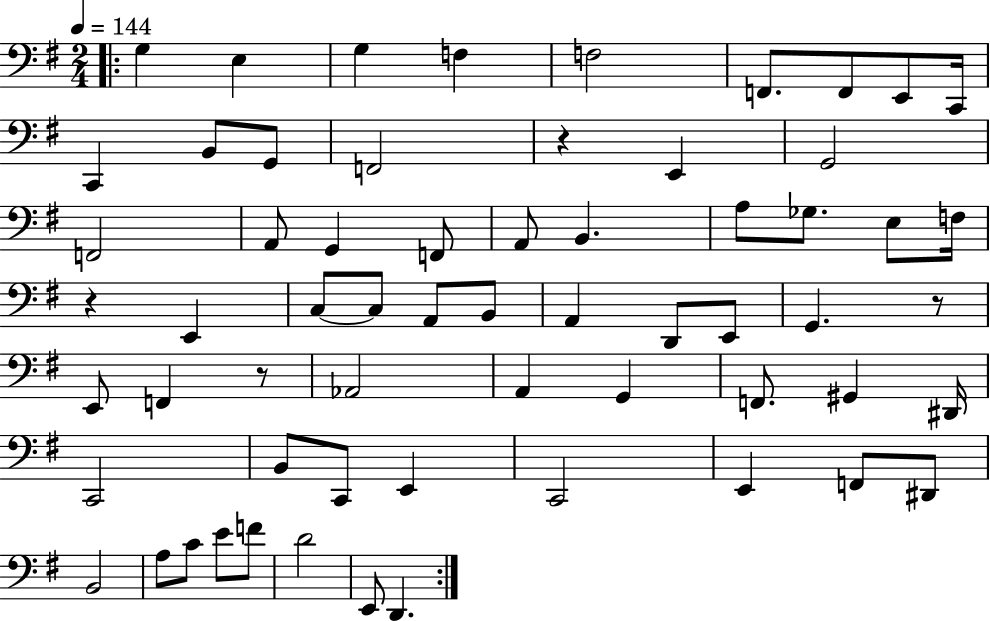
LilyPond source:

{
  \clef bass
  \numericTimeSignature
  \time 2/4
  \key g \major
  \tempo 4 = 144
  \repeat volta 2 { \bar ".|:" g4 e4 | g4 f4 | f2 | f,8. f,8 e,8 c,16 | \break c,4 b,8 g,8 | f,2 | r4 e,4 | g,2 | \break f,2 | a,8 g,4 f,8 | a,8 b,4. | a8 ges8. e8 f16 | \break r4 e,4 | c8~ c8 a,8 b,8 | a,4 d,8 e,8 | g,4. r8 | \break e,8 f,4 r8 | aes,2 | a,4 g,4 | f,8. gis,4 dis,16 | \break c,2 | b,8 c,8 e,4 | c,2 | e,4 f,8 dis,8 | \break b,2 | a8 c'8 e'8 f'8 | d'2 | e,8 d,4. | \break }
}